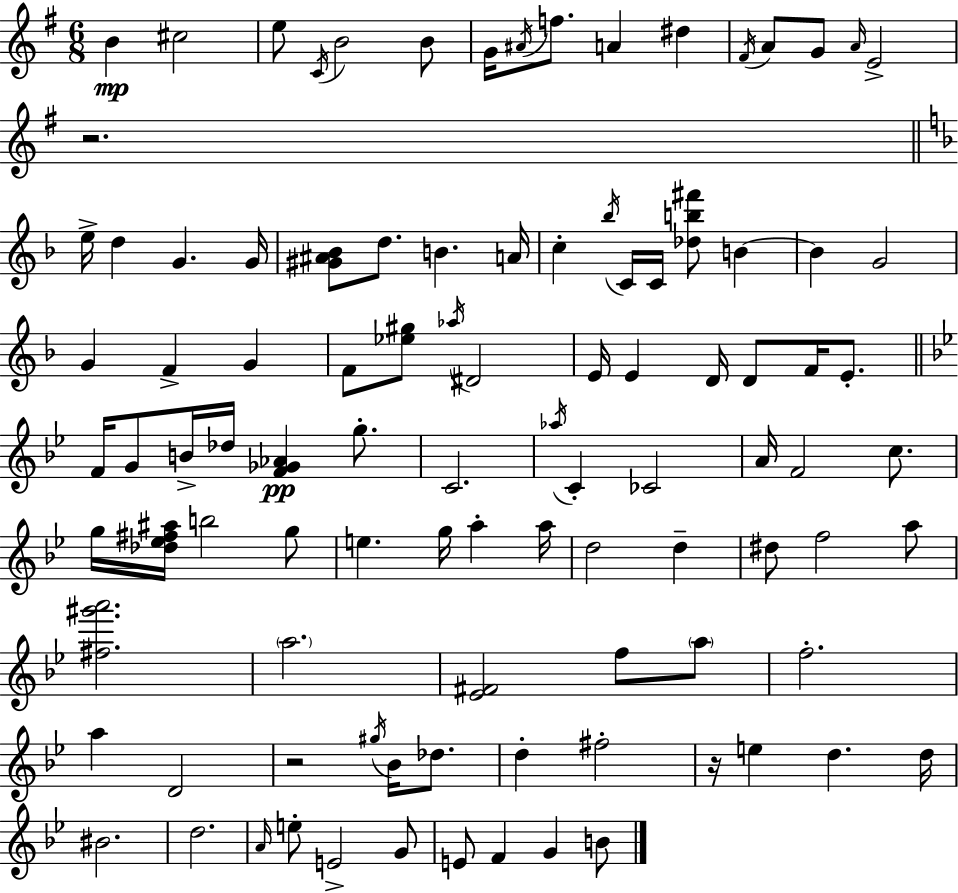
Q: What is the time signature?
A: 6/8